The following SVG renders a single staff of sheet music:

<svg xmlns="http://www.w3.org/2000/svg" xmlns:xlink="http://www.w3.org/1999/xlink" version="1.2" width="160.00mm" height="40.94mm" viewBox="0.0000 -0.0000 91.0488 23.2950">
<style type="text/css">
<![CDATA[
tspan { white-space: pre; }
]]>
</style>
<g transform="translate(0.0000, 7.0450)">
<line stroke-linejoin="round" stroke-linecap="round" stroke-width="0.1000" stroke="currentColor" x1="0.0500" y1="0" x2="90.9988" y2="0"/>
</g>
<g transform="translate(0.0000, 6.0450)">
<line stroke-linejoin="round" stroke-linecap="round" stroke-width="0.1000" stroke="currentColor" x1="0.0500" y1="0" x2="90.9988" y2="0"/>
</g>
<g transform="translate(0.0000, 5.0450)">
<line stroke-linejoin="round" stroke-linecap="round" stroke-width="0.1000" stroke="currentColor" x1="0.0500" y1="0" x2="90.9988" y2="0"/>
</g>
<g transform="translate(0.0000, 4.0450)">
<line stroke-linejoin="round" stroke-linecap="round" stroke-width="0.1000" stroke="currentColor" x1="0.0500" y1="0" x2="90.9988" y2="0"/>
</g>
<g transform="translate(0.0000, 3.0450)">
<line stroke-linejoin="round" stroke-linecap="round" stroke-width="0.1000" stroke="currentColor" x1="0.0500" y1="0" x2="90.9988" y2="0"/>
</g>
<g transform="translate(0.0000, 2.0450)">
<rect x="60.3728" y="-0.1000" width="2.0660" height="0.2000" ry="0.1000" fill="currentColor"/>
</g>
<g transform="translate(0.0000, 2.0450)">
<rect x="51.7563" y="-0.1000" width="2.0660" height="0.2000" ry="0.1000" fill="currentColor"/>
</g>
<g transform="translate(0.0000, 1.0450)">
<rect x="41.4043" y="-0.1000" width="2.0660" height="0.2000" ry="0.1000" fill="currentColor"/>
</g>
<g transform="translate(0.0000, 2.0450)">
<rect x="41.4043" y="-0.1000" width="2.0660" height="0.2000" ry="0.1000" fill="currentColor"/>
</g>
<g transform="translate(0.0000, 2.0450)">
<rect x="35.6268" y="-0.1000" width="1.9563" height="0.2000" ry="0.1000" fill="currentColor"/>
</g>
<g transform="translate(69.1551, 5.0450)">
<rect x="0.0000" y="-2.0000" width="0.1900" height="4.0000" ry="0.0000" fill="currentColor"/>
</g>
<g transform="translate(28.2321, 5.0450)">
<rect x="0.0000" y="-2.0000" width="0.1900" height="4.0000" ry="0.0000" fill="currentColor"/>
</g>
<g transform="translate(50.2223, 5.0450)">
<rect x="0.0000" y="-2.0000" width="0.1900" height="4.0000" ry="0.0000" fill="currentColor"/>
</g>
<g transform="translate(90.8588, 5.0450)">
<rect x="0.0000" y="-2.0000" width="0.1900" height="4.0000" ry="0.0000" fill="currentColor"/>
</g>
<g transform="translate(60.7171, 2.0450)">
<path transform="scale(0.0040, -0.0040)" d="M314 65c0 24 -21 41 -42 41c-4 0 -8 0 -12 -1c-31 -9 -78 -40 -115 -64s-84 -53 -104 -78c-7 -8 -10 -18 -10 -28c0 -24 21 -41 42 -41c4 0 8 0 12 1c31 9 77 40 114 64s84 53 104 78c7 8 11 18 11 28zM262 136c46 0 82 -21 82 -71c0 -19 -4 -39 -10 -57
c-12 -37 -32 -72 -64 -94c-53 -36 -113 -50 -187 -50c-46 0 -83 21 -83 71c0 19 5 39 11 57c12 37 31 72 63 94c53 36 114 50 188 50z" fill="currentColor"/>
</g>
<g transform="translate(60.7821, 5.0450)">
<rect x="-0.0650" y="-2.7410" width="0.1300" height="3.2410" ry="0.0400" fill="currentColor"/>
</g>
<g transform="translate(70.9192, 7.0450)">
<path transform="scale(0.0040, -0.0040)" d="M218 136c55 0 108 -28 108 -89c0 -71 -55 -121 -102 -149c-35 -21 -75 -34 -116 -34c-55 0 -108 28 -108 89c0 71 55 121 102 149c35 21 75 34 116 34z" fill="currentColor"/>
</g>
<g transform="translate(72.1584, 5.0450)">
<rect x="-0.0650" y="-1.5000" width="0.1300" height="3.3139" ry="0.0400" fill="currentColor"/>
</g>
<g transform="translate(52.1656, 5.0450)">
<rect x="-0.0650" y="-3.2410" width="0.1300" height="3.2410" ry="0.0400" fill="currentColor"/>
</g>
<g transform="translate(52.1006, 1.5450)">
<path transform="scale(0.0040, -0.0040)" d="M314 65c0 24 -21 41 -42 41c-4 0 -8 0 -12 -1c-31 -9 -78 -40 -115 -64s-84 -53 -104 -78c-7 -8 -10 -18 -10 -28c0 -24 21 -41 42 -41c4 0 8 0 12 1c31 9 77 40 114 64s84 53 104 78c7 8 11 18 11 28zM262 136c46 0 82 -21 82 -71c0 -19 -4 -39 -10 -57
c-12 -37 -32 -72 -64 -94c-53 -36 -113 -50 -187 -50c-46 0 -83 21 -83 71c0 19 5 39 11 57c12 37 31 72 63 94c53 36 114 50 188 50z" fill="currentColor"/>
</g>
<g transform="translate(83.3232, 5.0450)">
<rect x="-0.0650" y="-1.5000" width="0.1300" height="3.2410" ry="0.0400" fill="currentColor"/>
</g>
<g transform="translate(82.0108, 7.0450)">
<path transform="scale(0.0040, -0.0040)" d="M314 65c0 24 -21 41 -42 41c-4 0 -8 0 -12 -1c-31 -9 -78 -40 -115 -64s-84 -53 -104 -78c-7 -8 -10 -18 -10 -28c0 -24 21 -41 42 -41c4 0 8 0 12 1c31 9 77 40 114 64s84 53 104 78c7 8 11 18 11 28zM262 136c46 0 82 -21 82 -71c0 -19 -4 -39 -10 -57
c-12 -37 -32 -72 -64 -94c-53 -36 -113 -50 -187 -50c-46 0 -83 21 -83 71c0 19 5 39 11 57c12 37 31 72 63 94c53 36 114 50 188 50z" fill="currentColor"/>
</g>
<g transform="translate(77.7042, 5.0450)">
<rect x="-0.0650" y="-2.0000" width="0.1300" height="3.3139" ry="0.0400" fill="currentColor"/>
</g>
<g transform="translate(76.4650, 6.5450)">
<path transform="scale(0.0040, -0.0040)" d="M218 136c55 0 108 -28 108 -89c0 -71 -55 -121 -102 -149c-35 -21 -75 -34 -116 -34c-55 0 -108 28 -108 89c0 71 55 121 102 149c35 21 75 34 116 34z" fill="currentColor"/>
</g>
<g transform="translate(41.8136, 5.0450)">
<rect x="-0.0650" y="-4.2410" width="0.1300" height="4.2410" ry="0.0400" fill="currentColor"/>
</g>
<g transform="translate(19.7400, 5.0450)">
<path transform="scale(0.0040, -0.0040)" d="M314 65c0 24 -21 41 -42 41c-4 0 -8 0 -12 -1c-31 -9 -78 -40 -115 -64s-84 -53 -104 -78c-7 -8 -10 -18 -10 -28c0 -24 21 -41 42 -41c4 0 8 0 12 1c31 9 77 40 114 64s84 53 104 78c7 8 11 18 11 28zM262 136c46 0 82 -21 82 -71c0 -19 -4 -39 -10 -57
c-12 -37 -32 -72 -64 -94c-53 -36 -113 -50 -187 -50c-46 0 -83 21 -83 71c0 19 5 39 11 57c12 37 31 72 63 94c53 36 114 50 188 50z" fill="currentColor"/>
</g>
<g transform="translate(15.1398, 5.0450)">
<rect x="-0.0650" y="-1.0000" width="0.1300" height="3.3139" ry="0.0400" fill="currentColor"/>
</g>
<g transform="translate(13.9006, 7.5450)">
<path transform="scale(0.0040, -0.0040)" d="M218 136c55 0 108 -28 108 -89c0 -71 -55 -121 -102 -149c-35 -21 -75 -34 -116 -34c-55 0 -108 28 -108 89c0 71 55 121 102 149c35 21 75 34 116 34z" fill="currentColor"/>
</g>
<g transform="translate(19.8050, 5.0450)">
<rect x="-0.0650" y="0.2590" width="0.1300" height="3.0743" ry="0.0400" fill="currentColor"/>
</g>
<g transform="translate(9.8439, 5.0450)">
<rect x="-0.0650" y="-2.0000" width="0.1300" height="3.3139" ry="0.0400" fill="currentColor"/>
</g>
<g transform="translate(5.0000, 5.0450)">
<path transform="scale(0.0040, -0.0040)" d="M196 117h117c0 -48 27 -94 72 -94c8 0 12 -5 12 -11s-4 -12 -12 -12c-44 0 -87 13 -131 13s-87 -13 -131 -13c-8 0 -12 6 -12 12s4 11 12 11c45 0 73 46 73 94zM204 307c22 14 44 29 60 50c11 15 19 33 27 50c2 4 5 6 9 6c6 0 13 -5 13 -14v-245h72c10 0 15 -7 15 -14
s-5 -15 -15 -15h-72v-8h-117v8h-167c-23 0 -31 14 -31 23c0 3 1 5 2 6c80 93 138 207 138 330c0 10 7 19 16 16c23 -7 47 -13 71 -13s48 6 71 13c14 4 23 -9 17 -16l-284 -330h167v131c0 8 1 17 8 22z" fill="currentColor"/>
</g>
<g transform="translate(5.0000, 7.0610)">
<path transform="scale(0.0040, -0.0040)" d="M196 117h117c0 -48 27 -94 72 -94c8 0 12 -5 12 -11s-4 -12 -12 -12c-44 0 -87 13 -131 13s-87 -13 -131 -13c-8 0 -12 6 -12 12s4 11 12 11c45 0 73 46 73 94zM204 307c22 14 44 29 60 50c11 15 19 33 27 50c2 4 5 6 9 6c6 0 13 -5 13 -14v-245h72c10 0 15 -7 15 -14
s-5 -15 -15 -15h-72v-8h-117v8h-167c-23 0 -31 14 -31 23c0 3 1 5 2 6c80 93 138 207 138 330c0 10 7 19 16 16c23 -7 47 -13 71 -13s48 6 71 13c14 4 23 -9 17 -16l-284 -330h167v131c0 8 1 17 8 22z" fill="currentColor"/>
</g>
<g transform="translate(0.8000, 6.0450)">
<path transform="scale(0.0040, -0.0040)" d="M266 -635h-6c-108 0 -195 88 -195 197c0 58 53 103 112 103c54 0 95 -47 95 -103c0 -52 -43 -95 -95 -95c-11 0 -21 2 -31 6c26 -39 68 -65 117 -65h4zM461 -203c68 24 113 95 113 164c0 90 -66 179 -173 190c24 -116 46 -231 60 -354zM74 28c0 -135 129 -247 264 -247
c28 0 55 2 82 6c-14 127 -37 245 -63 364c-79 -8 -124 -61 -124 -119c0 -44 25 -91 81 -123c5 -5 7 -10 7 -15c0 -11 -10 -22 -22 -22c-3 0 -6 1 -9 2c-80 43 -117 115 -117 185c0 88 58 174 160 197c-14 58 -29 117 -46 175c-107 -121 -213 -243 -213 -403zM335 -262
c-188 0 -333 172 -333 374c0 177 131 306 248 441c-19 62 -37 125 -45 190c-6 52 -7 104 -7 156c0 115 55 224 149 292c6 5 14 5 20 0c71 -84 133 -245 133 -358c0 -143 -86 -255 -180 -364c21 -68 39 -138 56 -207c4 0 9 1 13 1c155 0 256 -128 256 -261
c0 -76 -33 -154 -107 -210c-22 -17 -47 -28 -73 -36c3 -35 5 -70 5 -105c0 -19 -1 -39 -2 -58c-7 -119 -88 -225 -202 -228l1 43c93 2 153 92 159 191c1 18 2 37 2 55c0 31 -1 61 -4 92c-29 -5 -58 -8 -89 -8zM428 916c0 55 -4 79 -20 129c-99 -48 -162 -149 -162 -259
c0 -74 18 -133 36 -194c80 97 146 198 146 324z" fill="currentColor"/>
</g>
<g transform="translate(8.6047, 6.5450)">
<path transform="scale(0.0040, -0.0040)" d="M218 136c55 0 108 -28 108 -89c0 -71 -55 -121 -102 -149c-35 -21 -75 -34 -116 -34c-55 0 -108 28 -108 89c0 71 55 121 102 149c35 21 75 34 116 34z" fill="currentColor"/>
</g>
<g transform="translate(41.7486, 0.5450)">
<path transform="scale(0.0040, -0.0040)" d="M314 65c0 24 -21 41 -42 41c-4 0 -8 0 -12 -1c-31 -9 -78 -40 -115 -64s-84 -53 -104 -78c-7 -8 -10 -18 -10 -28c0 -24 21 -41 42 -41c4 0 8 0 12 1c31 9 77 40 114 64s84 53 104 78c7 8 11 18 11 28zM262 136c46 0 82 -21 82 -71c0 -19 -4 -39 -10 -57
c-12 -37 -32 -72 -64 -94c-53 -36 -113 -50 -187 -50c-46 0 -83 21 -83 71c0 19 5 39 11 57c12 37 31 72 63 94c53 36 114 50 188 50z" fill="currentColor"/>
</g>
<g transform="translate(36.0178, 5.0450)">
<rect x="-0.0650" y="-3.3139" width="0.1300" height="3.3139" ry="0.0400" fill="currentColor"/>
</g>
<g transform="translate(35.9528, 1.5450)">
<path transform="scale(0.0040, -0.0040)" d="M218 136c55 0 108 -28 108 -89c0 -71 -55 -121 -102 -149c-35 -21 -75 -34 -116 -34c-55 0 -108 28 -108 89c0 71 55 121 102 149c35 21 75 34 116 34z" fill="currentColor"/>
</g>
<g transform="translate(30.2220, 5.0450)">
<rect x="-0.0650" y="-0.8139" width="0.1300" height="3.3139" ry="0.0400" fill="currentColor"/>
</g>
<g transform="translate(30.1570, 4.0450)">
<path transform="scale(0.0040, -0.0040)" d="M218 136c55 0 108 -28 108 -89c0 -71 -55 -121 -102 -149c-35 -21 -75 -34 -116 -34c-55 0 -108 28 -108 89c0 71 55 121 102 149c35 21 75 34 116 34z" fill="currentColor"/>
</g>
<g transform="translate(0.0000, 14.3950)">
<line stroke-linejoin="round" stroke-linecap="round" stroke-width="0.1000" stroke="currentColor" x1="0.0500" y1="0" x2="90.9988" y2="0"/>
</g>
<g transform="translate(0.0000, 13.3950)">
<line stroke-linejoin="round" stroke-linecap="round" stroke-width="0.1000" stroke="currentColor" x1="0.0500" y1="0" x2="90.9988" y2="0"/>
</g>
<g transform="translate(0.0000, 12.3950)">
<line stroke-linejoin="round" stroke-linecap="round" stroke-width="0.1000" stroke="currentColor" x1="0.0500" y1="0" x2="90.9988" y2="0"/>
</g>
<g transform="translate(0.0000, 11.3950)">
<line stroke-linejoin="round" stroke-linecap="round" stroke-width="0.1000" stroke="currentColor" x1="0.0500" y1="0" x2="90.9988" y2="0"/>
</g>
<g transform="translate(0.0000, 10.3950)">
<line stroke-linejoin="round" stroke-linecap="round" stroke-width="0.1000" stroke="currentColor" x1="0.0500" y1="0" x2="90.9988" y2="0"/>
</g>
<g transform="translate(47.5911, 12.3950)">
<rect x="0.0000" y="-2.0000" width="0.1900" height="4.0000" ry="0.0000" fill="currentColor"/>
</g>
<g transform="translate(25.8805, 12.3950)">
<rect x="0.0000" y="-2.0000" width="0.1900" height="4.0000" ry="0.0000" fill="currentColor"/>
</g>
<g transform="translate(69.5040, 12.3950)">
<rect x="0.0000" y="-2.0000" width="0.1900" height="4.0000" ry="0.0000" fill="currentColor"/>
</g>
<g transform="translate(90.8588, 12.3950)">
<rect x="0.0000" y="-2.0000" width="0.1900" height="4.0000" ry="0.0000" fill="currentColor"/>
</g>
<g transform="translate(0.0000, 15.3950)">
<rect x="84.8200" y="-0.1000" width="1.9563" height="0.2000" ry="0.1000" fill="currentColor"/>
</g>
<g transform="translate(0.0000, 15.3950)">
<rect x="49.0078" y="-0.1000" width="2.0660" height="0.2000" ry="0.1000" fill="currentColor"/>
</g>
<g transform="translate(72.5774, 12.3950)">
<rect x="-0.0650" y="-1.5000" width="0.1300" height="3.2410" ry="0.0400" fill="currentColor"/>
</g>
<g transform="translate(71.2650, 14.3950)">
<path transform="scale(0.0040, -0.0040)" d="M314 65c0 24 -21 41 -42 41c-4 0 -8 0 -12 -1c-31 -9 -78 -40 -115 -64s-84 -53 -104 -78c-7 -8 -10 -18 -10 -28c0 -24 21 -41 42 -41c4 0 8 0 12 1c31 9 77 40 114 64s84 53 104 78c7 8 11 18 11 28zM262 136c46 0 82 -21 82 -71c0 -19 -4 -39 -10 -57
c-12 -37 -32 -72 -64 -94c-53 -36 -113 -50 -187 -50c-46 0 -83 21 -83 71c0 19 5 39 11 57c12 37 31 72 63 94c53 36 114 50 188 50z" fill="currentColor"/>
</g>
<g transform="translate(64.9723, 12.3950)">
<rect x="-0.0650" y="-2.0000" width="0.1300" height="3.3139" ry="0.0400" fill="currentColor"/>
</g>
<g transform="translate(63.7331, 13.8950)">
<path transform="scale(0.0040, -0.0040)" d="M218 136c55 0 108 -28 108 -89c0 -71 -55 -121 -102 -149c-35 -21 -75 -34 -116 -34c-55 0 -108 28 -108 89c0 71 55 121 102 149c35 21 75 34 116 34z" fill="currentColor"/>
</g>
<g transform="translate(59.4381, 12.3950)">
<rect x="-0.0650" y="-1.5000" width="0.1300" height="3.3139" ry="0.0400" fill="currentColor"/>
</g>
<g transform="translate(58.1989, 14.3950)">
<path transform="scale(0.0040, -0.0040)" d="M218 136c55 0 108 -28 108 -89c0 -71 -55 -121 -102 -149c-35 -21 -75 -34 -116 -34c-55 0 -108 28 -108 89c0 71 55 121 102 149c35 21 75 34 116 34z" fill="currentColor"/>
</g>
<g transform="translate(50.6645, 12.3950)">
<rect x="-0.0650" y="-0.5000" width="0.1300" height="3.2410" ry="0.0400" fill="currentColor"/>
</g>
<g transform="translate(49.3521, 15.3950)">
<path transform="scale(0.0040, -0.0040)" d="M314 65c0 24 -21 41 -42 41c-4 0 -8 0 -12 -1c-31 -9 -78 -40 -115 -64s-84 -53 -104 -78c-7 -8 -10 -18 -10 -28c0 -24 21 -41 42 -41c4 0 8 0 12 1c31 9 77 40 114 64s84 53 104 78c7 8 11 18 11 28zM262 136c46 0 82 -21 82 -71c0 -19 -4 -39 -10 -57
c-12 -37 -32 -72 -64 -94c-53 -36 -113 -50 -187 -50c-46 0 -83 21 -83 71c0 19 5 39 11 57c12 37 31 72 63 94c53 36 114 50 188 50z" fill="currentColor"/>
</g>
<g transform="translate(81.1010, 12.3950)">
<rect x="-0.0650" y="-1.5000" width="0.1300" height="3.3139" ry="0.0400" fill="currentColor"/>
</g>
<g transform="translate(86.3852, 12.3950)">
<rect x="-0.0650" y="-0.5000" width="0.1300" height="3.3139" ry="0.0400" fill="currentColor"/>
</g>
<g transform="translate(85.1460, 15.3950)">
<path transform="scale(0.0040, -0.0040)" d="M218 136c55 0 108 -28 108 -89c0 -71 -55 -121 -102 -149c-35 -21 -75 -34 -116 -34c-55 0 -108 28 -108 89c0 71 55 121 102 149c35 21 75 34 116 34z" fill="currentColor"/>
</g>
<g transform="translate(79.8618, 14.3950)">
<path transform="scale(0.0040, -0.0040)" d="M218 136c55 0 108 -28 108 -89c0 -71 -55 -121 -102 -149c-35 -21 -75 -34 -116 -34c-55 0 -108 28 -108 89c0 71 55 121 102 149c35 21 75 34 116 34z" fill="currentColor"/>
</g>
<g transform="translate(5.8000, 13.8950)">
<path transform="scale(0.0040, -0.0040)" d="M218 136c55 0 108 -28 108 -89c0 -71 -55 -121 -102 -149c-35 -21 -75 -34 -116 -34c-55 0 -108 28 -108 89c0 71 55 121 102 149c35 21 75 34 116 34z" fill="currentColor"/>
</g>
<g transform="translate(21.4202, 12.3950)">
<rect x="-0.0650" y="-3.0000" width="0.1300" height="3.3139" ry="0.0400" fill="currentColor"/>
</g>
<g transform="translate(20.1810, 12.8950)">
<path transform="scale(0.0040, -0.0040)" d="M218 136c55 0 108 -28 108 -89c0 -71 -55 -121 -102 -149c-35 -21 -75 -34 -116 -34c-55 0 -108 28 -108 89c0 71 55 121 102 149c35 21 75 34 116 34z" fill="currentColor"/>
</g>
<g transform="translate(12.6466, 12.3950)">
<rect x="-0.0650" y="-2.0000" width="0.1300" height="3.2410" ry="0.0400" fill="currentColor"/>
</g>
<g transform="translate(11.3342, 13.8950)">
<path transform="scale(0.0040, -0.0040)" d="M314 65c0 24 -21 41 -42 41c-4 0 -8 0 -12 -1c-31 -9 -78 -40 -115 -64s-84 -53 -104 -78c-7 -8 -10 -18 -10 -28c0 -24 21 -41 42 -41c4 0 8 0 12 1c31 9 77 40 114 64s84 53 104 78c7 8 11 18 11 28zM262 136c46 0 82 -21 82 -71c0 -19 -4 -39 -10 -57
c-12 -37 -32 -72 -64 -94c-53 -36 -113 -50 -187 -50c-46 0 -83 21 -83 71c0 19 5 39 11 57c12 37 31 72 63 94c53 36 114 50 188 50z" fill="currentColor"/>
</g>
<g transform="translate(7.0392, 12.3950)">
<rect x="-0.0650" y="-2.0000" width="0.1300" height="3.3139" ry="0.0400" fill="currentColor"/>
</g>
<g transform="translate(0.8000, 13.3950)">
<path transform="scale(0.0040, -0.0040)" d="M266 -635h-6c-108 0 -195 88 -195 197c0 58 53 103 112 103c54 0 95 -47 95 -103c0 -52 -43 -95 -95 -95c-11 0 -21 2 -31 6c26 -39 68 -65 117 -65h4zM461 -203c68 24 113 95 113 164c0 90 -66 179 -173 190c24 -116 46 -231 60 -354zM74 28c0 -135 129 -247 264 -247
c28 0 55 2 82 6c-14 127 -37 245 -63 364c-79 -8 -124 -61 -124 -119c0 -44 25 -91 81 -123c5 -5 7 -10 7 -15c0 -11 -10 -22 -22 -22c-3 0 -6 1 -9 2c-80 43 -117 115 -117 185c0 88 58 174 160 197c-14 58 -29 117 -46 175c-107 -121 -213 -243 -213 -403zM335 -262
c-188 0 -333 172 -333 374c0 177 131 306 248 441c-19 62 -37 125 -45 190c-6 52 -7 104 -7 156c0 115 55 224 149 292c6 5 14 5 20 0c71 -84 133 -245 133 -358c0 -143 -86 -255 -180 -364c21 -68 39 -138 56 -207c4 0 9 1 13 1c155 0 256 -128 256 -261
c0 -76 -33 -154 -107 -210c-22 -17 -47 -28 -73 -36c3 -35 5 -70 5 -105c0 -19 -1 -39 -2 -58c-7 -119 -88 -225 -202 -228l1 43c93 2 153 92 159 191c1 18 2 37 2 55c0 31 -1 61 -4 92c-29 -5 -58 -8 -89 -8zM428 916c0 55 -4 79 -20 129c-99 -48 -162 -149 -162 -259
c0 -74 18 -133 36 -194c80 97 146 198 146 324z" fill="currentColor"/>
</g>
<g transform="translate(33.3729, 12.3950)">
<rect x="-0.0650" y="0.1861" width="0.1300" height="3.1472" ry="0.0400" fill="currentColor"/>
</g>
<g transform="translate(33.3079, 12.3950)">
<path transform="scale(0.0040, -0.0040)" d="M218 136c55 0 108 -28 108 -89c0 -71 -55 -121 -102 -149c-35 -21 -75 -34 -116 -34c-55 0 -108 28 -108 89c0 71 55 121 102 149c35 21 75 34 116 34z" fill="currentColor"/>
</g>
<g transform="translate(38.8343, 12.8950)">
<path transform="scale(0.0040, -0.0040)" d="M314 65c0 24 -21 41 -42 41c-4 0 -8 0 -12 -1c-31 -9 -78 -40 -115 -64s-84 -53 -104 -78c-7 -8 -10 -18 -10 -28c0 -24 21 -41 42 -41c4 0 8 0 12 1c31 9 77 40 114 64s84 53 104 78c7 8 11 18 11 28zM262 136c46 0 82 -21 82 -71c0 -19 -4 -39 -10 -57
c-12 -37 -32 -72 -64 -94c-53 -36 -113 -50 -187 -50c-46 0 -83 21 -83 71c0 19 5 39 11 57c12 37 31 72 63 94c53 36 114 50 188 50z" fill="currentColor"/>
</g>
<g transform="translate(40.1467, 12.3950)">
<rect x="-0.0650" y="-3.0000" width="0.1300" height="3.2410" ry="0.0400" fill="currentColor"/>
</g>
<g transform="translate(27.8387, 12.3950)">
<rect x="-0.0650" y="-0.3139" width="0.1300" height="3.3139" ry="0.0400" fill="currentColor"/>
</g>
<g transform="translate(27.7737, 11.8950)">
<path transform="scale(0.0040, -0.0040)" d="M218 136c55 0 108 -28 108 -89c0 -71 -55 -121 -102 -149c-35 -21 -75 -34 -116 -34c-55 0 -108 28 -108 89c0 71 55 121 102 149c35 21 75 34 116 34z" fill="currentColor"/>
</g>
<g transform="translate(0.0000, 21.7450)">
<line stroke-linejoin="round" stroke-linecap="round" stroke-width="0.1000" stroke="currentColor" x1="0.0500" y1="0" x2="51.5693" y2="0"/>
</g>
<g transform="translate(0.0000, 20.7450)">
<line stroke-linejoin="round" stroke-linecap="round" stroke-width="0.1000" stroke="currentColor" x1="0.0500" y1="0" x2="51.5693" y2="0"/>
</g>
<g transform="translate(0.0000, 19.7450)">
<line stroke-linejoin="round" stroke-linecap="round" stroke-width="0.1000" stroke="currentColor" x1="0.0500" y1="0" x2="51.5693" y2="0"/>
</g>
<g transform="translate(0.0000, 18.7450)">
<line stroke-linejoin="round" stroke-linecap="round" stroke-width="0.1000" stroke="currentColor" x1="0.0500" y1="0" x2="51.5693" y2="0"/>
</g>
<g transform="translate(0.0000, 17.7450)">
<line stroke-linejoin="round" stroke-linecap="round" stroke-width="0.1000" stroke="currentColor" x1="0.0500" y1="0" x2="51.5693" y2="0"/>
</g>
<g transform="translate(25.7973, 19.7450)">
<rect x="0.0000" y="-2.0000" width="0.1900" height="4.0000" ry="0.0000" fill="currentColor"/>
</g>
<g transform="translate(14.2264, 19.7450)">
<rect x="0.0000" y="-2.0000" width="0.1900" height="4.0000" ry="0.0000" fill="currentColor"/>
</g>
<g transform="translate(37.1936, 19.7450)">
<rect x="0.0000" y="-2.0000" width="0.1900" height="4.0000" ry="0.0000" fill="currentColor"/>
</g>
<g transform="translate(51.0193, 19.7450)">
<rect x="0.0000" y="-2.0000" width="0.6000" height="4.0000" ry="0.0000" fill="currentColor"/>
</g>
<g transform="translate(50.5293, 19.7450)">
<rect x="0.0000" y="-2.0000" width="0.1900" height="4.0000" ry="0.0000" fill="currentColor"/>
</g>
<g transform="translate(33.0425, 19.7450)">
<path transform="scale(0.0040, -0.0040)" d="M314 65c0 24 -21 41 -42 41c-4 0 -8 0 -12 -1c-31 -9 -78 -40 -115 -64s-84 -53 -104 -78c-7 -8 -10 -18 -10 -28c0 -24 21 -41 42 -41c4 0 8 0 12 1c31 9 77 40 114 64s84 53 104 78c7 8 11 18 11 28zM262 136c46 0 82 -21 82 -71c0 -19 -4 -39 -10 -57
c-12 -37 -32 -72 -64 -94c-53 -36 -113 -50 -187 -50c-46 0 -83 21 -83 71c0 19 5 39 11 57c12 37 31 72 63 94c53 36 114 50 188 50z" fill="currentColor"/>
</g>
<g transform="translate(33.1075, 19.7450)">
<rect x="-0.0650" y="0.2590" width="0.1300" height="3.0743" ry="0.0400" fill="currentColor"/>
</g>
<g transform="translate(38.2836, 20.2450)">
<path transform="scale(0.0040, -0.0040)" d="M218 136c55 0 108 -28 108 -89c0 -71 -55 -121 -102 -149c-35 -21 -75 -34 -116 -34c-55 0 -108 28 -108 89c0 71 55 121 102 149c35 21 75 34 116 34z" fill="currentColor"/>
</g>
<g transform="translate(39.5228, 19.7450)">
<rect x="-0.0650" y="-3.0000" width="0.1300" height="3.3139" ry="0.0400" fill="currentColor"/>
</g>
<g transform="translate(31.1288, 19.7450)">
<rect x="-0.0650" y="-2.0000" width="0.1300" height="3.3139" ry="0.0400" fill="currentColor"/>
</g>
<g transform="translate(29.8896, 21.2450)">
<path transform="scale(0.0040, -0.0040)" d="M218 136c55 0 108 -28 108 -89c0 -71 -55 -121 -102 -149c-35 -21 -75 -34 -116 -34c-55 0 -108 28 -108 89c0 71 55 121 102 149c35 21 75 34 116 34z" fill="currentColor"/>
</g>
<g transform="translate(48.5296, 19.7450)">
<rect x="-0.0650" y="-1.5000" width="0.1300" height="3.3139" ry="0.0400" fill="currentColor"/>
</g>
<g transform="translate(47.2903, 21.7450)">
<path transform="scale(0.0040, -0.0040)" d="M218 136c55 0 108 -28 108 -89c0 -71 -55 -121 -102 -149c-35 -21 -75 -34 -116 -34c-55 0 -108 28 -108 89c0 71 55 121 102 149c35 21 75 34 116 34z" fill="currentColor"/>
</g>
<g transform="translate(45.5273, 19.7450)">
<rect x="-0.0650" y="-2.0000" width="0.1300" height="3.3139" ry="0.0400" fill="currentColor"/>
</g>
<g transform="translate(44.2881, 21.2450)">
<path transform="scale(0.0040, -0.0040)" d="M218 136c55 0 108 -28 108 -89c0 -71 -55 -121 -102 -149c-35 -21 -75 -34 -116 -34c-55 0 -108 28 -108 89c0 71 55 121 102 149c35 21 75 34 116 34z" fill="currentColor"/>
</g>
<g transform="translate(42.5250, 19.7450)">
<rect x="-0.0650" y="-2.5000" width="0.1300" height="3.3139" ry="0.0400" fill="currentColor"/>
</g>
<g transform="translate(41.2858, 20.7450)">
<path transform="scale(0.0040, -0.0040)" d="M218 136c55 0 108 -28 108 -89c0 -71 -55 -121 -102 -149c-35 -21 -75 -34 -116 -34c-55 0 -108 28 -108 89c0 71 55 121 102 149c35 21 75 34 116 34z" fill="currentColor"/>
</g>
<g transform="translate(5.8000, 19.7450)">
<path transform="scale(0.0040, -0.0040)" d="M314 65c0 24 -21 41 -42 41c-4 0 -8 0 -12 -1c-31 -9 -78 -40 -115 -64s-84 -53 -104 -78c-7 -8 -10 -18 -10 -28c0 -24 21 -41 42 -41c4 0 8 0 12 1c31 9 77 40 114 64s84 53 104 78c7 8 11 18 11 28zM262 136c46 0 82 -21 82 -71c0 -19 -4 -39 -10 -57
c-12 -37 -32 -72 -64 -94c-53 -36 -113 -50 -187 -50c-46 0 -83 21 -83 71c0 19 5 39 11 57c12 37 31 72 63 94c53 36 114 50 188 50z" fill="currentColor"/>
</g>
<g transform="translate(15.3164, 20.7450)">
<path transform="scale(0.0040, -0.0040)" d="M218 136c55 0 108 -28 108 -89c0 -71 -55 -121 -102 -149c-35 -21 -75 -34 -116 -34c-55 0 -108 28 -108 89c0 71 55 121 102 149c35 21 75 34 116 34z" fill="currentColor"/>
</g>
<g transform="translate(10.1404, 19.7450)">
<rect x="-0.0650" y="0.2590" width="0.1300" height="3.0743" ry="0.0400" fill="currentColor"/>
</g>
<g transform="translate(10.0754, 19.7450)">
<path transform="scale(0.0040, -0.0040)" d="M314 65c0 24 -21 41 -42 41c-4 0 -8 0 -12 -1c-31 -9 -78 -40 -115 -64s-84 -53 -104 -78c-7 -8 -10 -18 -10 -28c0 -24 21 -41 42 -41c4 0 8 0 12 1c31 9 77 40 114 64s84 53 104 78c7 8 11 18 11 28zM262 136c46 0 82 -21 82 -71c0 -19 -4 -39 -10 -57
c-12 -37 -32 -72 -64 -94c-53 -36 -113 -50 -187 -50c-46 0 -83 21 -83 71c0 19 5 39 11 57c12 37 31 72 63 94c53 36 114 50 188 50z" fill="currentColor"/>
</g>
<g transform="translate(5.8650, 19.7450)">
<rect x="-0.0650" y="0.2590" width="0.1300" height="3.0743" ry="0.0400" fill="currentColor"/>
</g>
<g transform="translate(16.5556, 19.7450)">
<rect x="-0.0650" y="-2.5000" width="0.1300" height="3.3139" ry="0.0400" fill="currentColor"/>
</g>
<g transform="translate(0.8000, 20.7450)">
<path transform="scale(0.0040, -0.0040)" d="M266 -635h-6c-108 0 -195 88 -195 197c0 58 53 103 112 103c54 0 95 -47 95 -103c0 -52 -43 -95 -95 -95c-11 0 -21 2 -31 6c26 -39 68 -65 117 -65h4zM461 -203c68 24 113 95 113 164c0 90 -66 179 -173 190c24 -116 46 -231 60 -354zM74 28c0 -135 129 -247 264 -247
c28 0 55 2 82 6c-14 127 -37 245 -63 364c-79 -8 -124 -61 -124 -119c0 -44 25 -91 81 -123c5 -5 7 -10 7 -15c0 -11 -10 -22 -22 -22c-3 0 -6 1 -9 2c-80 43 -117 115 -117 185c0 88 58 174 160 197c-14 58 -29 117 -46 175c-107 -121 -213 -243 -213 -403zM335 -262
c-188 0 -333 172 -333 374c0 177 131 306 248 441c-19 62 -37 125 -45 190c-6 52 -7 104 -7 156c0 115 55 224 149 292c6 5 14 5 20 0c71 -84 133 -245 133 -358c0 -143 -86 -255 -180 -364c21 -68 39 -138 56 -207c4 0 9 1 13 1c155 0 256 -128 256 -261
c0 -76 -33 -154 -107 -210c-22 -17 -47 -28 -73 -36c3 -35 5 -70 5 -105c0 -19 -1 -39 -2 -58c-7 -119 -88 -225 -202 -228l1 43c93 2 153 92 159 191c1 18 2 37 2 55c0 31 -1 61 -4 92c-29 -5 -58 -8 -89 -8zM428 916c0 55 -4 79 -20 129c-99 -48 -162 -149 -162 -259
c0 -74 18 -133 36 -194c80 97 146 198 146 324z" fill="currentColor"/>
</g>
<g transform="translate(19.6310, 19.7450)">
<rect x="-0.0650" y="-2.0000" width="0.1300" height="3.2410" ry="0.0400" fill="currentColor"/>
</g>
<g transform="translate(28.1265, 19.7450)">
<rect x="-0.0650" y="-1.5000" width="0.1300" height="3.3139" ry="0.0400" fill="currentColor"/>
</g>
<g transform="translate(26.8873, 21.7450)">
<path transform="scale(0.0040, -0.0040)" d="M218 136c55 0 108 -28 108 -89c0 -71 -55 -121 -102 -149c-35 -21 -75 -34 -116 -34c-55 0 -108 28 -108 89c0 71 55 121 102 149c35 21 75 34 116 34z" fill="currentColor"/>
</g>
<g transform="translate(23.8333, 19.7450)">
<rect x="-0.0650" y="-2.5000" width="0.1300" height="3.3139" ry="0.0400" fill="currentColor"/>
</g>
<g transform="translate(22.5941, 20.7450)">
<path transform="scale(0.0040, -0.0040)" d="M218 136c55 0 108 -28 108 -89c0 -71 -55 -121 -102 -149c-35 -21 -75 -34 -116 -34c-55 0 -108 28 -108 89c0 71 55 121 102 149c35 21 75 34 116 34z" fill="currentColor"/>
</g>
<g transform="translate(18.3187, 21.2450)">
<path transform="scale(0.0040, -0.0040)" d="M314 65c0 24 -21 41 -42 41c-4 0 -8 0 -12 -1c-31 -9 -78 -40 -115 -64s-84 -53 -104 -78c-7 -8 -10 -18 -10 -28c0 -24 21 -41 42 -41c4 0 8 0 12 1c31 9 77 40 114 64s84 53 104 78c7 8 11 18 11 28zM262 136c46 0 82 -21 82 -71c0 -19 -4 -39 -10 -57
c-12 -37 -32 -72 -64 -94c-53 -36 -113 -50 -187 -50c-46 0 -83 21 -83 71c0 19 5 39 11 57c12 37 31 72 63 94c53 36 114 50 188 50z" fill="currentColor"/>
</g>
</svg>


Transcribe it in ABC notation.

X:1
T:
M:4/4
L:1/8
K:C
F2 D2 B4 | d2 b2 d'4 | b4 a4 | E2 F2 E4 |
F2 F4 A2 | c2 B2 A4 | C4 E2 F2 | E4 E2 C2 |
B4 B4 | G2 F4 G2 | E2 F2 B4 | A2 G2 F2 E2 |]